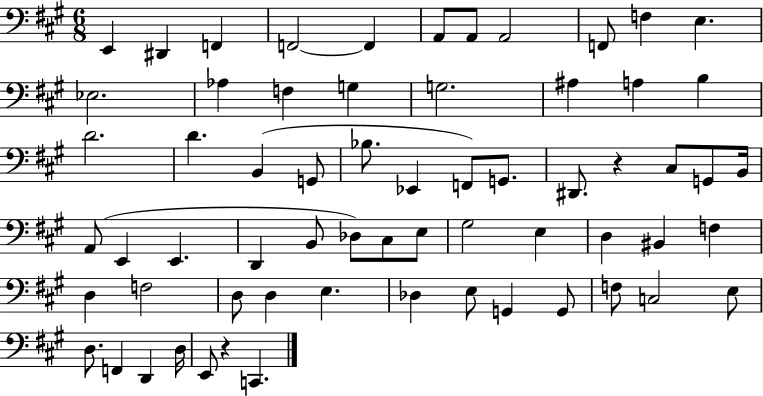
E2/q D#2/q F2/q F2/h F2/q A2/e A2/e A2/h F2/e F3/q E3/q. Eb3/h. Ab3/q F3/q G3/q G3/h. A#3/q A3/q B3/q D4/h. D4/q. B2/q G2/e Bb3/e. Eb2/q F2/e G2/e. D#2/e. R/q C#3/e G2/e B2/s A2/e E2/q E2/q. D2/q B2/e Db3/e C#3/e E3/e G#3/h E3/q D3/q B#2/q F3/q D3/q F3/h D3/e D3/q E3/q. Db3/q E3/e G2/q G2/e F3/e C3/h E3/e D3/e. F2/q D2/q D3/s E2/e R/q C2/q.